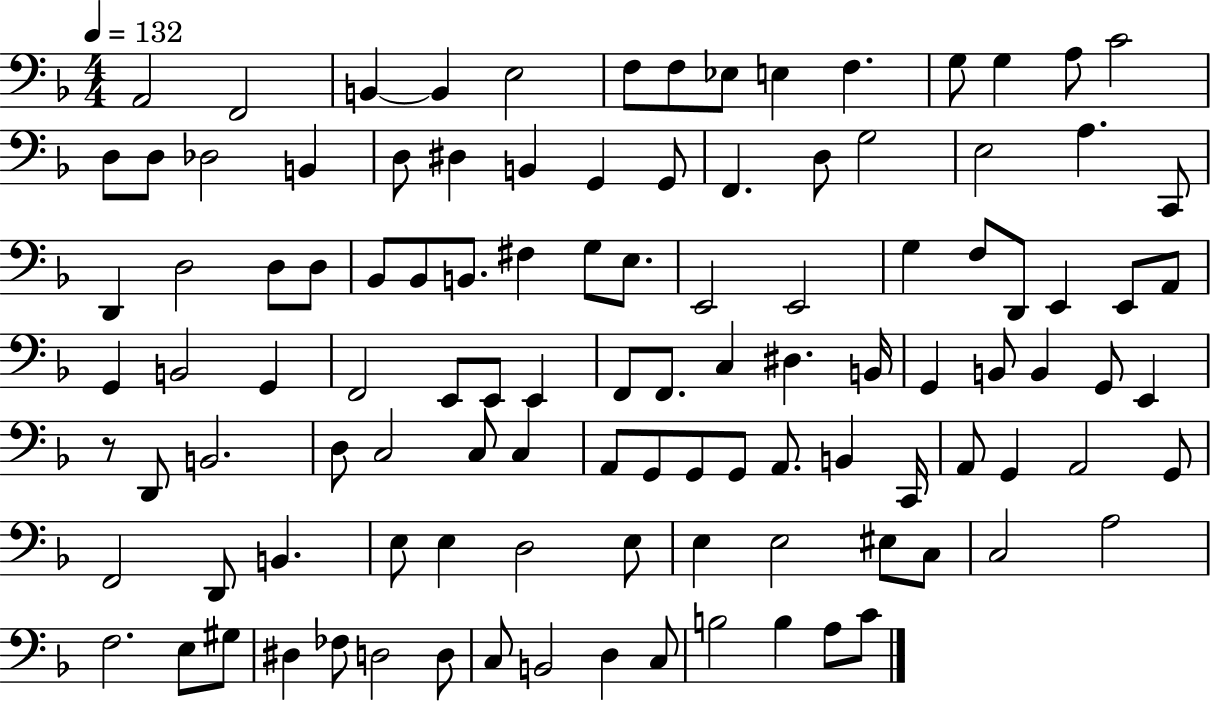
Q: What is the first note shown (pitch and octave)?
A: A2